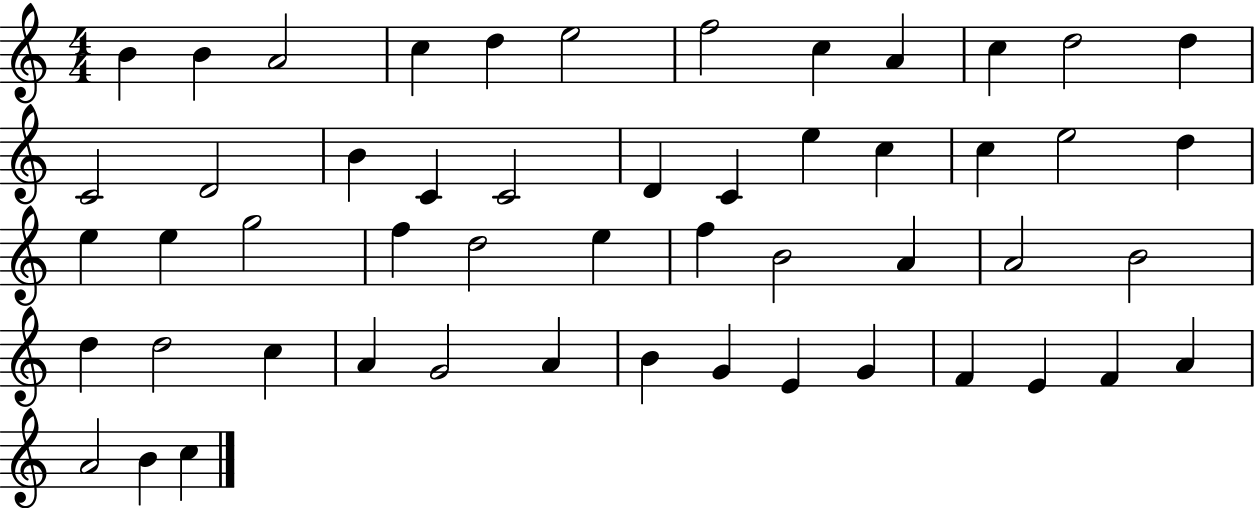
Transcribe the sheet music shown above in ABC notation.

X:1
T:
M:4/4
L:1/8
K:C
B2 B2 A4 | c2 d2 e4 | f4 c2 A2 | c2 d4 d2 |
C4 D4 | B2 C2 C4 | D2 C2 e2 c2 | c2 e4 d2 |
e2 e2 g4 | f2 d4 e2 | f2 B4 A2 | A4 B4 |
d2 d4 c2 | A2 G4 A2 | B2 G2 E2 G2 | F2 E2 F2 A2 |
A4 B2 c2 |]